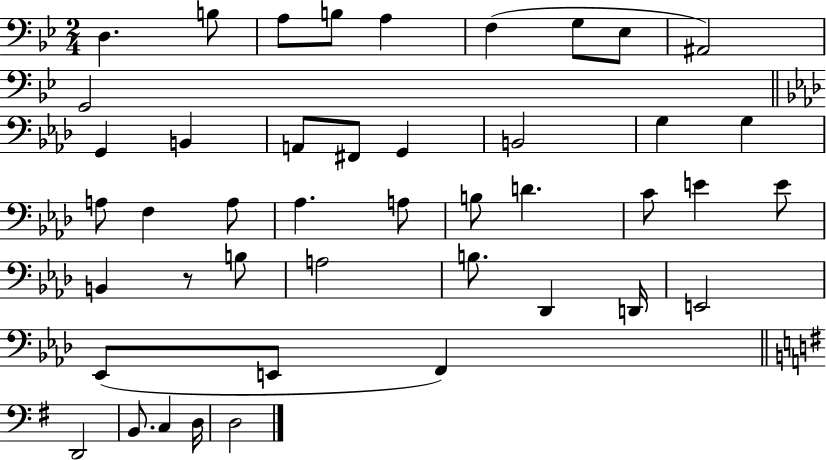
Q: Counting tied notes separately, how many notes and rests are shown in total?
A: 44